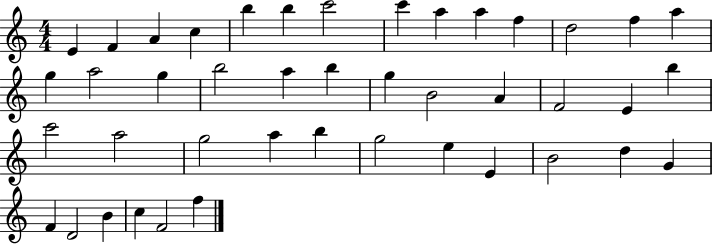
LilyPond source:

{
  \clef treble
  \numericTimeSignature
  \time 4/4
  \key c \major
  e'4 f'4 a'4 c''4 | b''4 b''4 c'''2 | c'''4 a''4 a''4 f''4 | d''2 f''4 a''4 | \break g''4 a''2 g''4 | b''2 a''4 b''4 | g''4 b'2 a'4 | f'2 e'4 b''4 | \break c'''2 a''2 | g''2 a''4 b''4 | g''2 e''4 e'4 | b'2 d''4 g'4 | \break f'4 d'2 b'4 | c''4 f'2 f''4 | \bar "|."
}